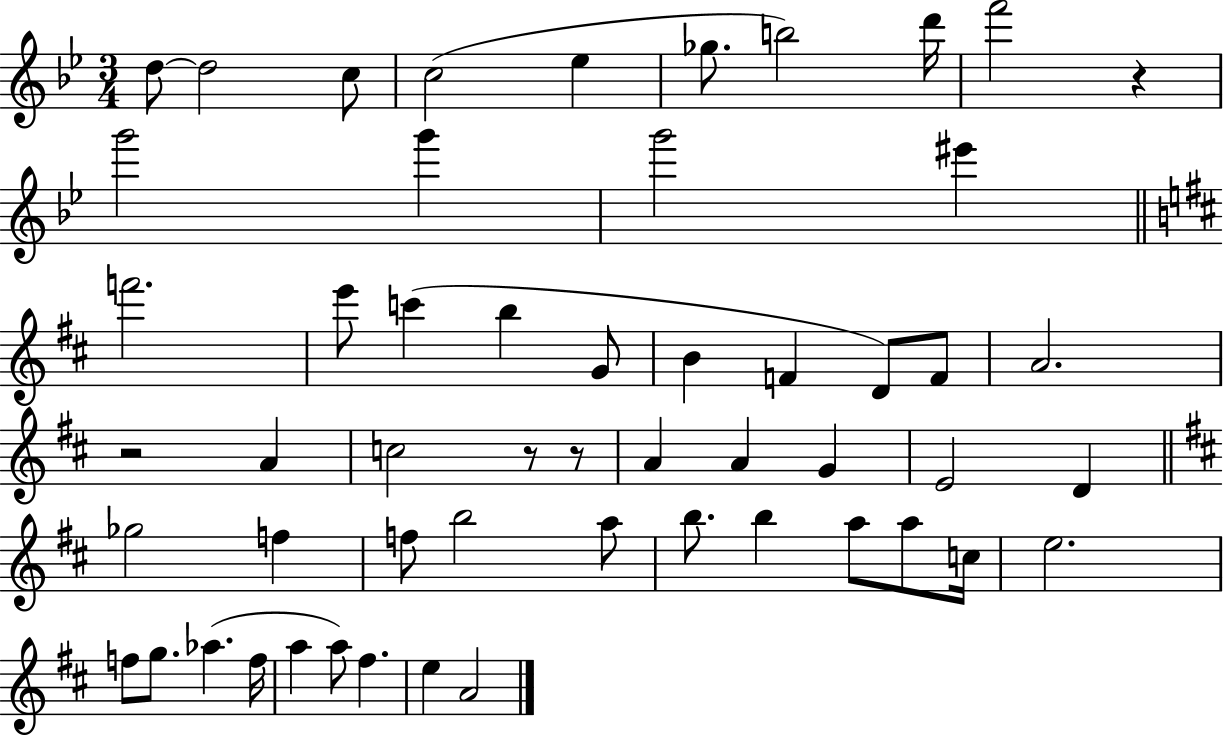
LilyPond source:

{
  \clef treble
  \numericTimeSignature
  \time 3/4
  \key bes \major
  d''8~ d''2 c''8 | c''2( ees''4 | ges''8. b''2) d'''16 | f'''2 r4 | \break g'''2 g'''4 | g'''2 eis'''4 | \bar "||" \break \key d \major f'''2. | e'''8 c'''4( b''4 g'8 | b'4 f'4 d'8) f'8 | a'2. | \break r2 a'4 | c''2 r8 r8 | a'4 a'4 g'4 | e'2 d'4 | \break \bar "||" \break \key d \major ges''2 f''4 | f''8 b''2 a''8 | b''8. b''4 a''8 a''8 c''16 | e''2. | \break f''8 g''8. aes''4.( f''16 | a''4 a''8) fis''4. | e''4 a'2 | \bar "|."
}